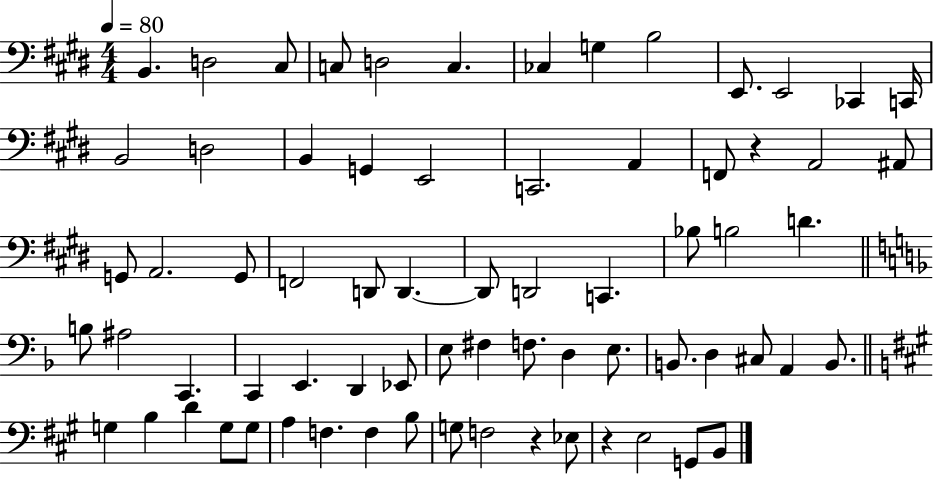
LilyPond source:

{
  \clef bass
  \numericTimeSignature
  \time 4/4
  \key e \major
  \tempo 4 = 80
  b,4. d2 cis8 | c8 d2 c4. | ces4 g4 b2 | e,8. e,2 ces,4 c,16 | \break b,2 d2 | b,4 g,4 e,2 | c,2. a,4 | f,8 r4 a,2 ais,8 | \break g,8 a,2. g,8 | f,2 d,8 d,4.~ | d,8 d,2 c,4. | bes8 b2 d'4. | \break \bar "||" \break \key d \minor b8 ais2 c,4. | c,4 e,4. d,4 ees,8 | e8 fis4 f8. d4 e8. | b,8. d4 cis8 a,4 b,8. | \break \bar "||" \break \key a \major g4 b4 d'4 g8 g8 | a4 f4. f4 b8 | g8 f2 r4 ees8 | r4 e2 g,8 b,8 | \break \bar "|."
}